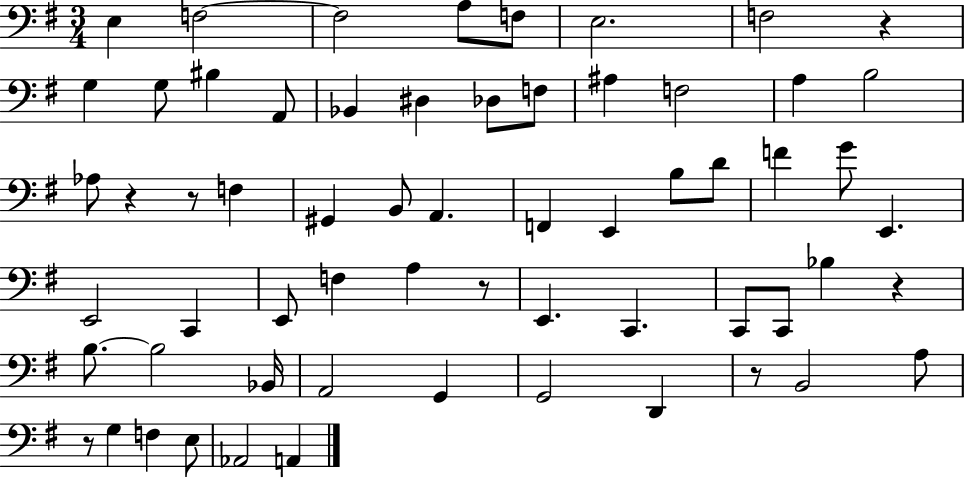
X:1
T:
M:3/4
L:1/8
K:G clef=bass
E,2 =F,4- | =F,4 A, =F, | E,6 | =F,4 z2 |
G,2 G, ^B,2 A,, | _B,,2 ^D,2 _D, =F, | ^A,2 =F,4 | A,2 B,4 |
_A, z2 z =F,2 | ^G,,2 B,, A,,3 | =F,,2 E,,2 B, D | =F2 G E,,3 |
E,,4 C,,2 | E,, =F,2 A,2 z | E,,3 C,,3 | C,, C,, _B,2 z2 |
B,3/2- B,4 _B,,/2 | A,,4 G,,2 | G,,4 D,,2 | z B,,4 A, |
z G,2 =F,2 E, | _A,,4 =A,,2 |]